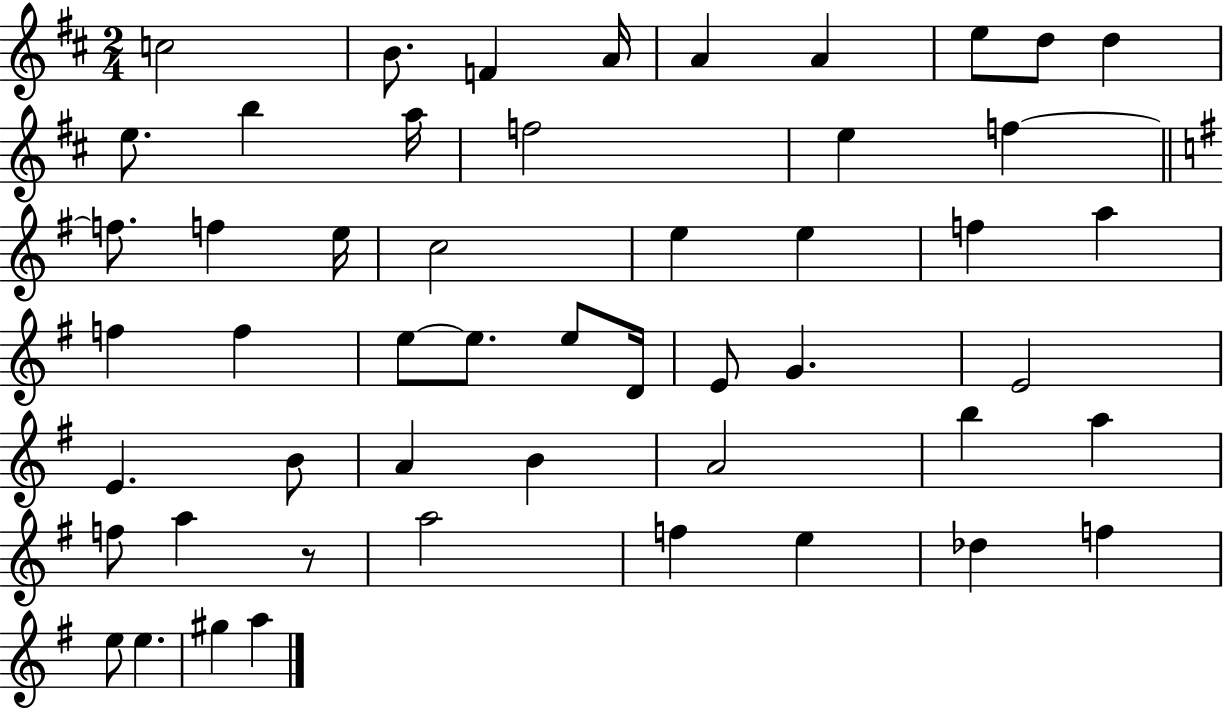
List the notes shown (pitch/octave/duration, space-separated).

C5/h B4/e. F4/q A4/s A4/q A4/q E5/e D5/e D5/q E5/e. B5/q A5/s F5/h E5/q F5/q F5/e. F5/q E5/s C5/h E5/q E5/q F5/q A5/q F5/q F5/q E5/e E5/e. E5/e D4/s E4/e G4/q. E4/h E4/q. B4/e A4/q B4/q A4/h B5/q A5/q F5/e A5/q R/e A5/h F5/q E5/q Db5/q F5/q E5/e E5/q. G#5/q A5/q